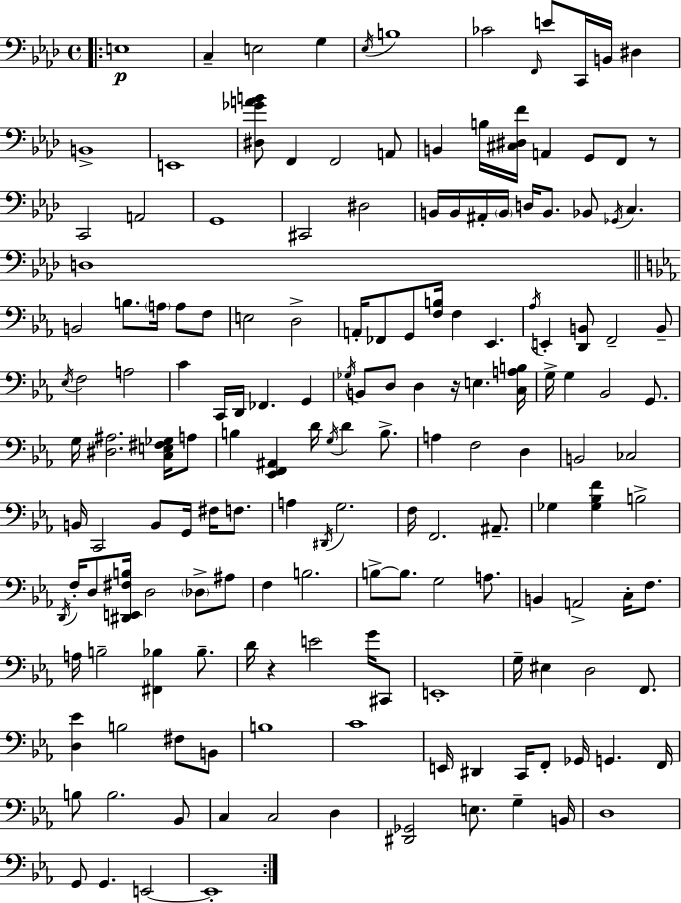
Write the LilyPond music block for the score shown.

{
  \clef bass
  \time 4/4
  \defaultTimeSignature
  \key f \minor
  \repeat volta 2 { \bar ".|:" e1\p | c4-- e2 g4 | \acciaccatura { ees16 } b1 | ces'2 \grace { f,16 } e'8 c,16 b,16 dis4 | \break b,1-> | e,1 | <dis ges' a' b'>8 f,4 f,2 a,8 | b,4 b16 <cis dis f'>16 a,4 g,8 f,8 r8 | \break c,2 a,2 | g,1 | cis,2 dis2 | b,16 b,16 ais,16-. \parenthesize b,16 d16 b,8. bes,8 \acciaccatura { ges,16 } c4. | \break d1 | \bar "||" \break \key c \minor b,2 b8. \parenthesize a16 a8 f8 | e2 d2-> | a,16-. fes,8 g,8 <f b>16 f4 ees,4. | \acciaccatura { aes16 } e,4-. <d, b,>8 f,2-- b,8-- | \break \acciaccatura { ees16 } f2 a2 | c'4 c,16 d,16 fes,4. g,4 | \acciaccatura { ges16 } b,8 d8 d4 r16 e4. <c a b>16 | g16-> g4 bes,2 g,8. | \break g16 <dis ais>2. <c e fis ges>16 a8 | b4 <ees, f, ais,>4 d'16 \acciaccatura { g16 } d'4 b8.-> | a4 f2 d4 | b,2 ces2 | \break b,16 c,2 b,8 g,16 fis16 f8. | a4 \acciaccatura { dis,16 } g2. | f16 f,2. ais,8.-- | ges4 <ges bes f'>4 b2-> | \break \acciaccatura { d,16 } f16-. d8 <dis, e, fis b>16 d2 \parenthesize des8-> ais8 | f4 b2. | b8->~ b8. g2 a8. | b,4 a,2-> c16-. f8. | \break a16 b2-- <fis, bes>4 bes8.-- | d'16 r4 e'2 g'16 cis,8 | e,1-. | g16-- eis4 d2 f,8. | \break <d ees'>4 b2 fis8 b,8 | b1 | c'1 | e,16 dis,4 c,16 f,8-. ges,16 g,4. f,16 | \break b8 b2. bes,8 | c4 c2 d4 | <dis, ges,>2 e8. g4-- b,16 | d1 | \break g,8 g,4. e,2~ | e,1-. | }
}